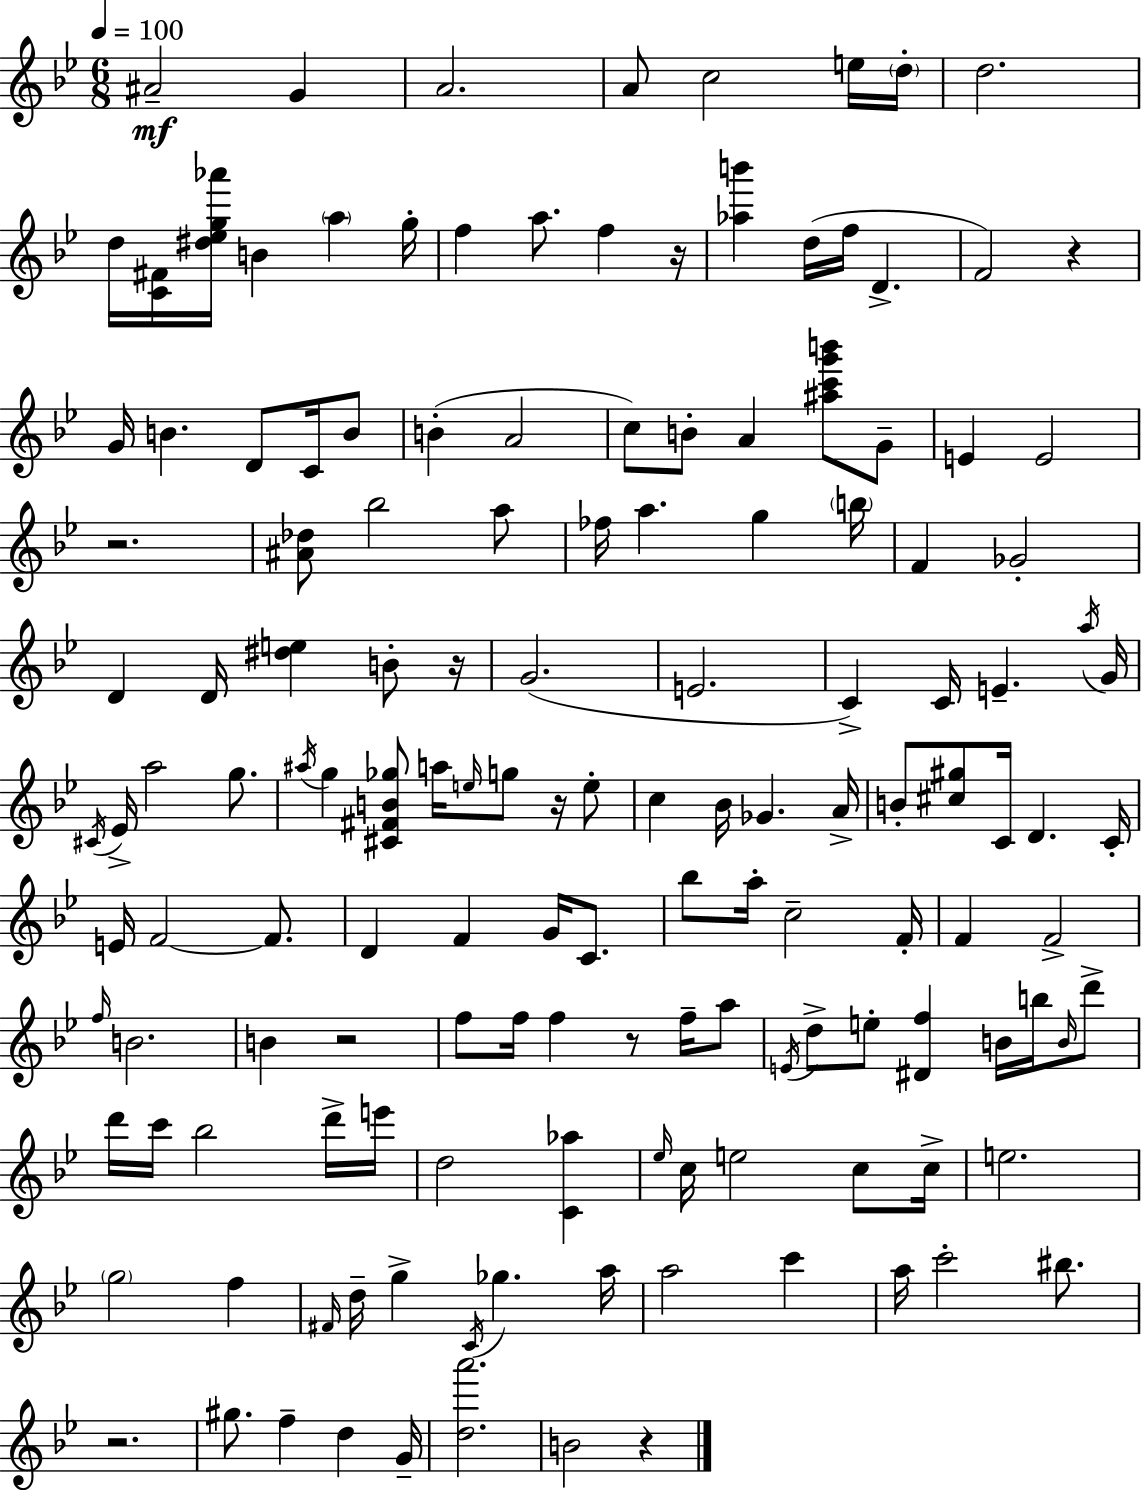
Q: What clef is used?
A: treble